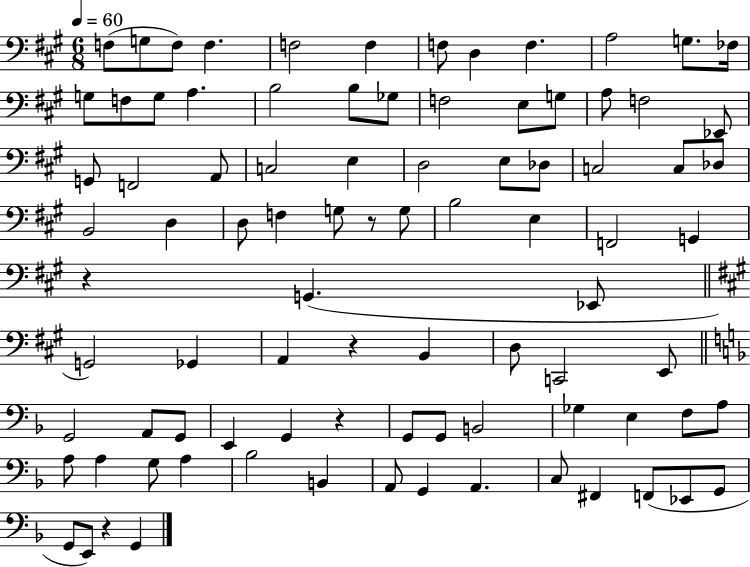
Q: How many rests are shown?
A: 5